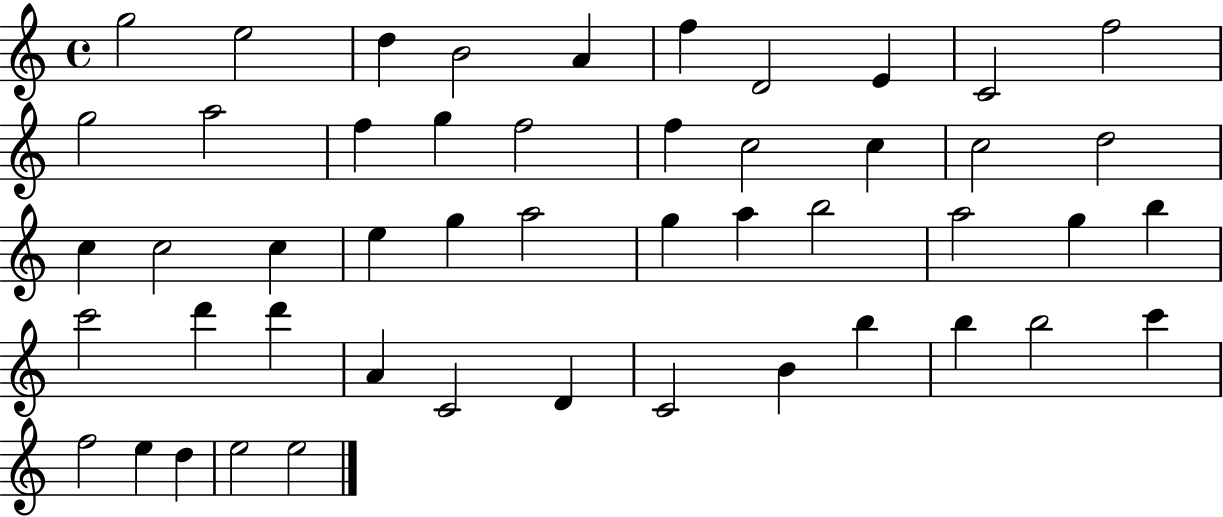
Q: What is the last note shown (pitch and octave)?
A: E5